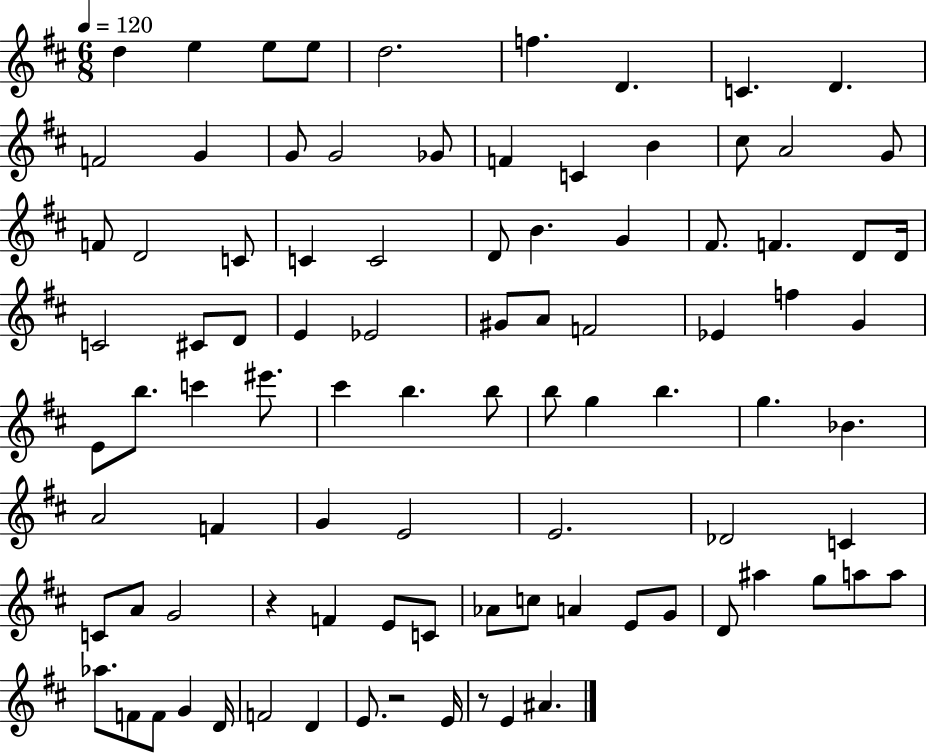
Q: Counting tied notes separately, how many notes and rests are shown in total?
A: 92